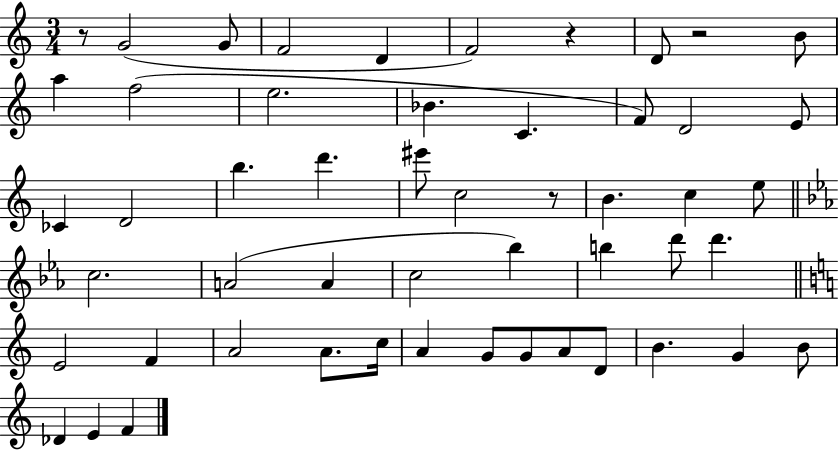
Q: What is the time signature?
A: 3/4